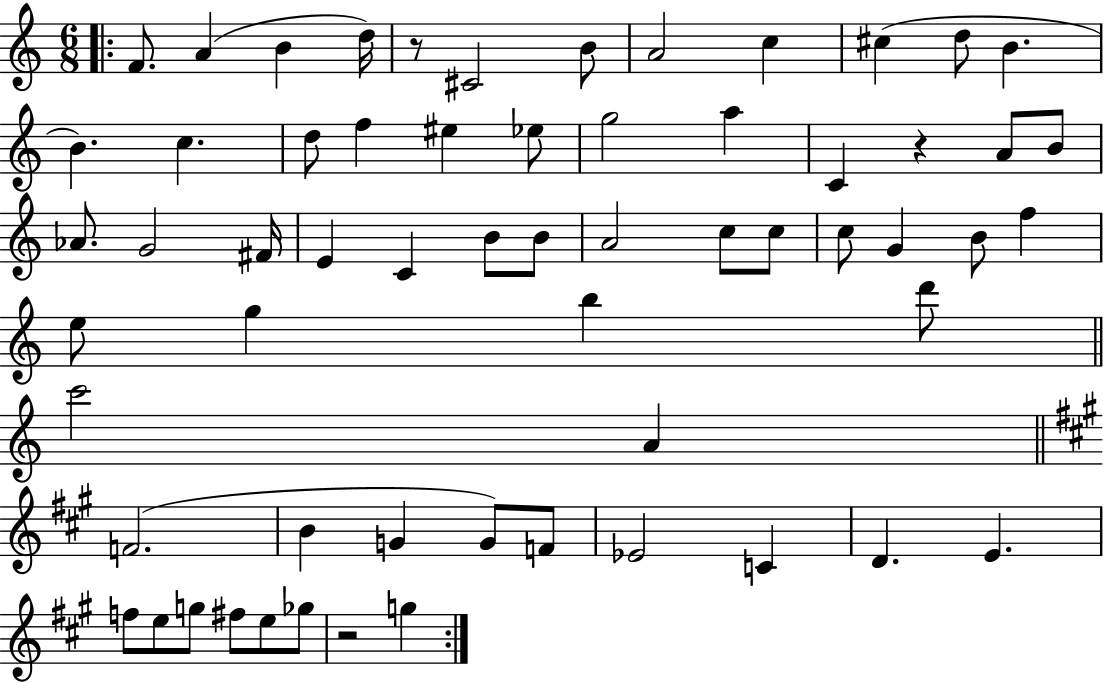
F4/e. A4/q B4/q D5/s R/e C#4/h B4/e A4/h C5/q C#5/q D5/e B4/q. B4/q. C5/q. D5/e F5/q E#5/q Eb5/e G5/h A5/q C4/q R/q A4/e B4/e Ab4/e. G4/h F#4/s E4/q C4/q B4/e B4/e A4/h C5/e C5/e C5/e G4/q B4/e F5/q E5/e G5/q B5/q D6/e C6/h A4/q F4/h. B4/q G4/q G4/e F4/e Eb4/h C4/q D4/q. E4/q. F5/e E5/e G5/e F#5/e E5/e Gb5/e R/h G5/q